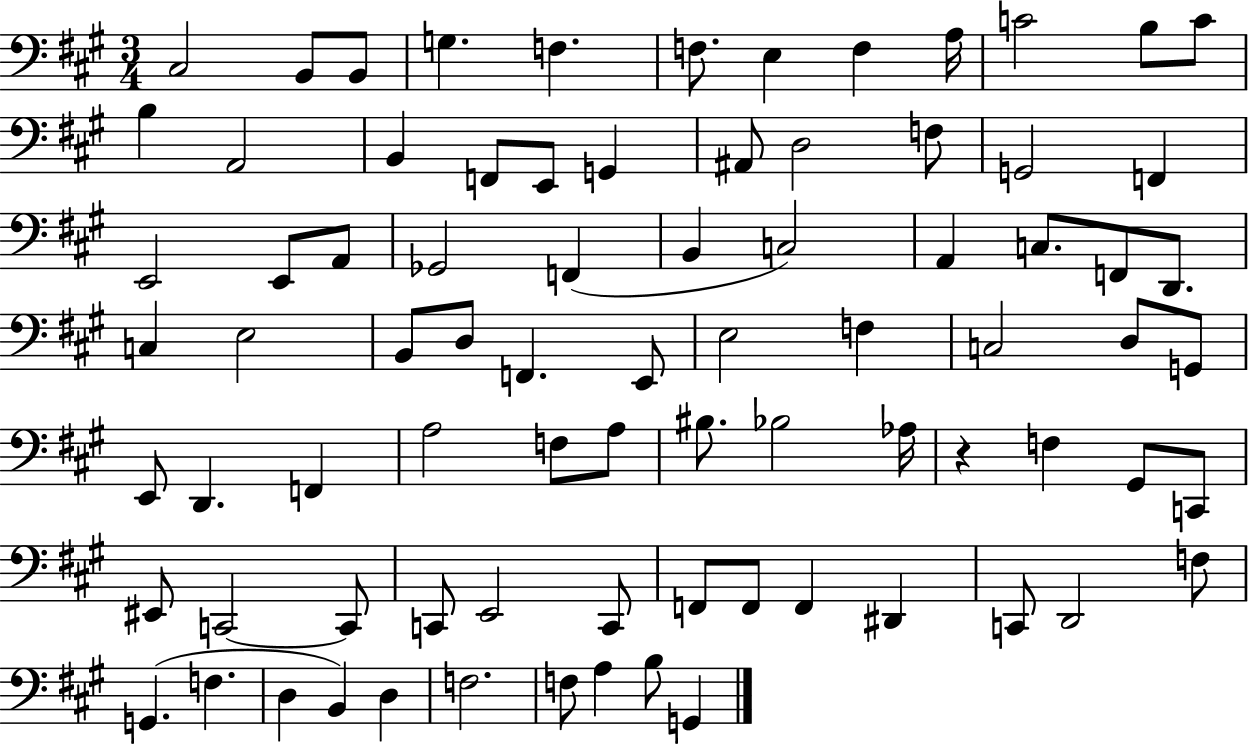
C#3/h B2/e B2/e G3/q. F3/q. F3/e. E3/q F3/q A3/s C4/h B3/e C4/e B3/q A2/h B2/q F2/e E2/e G2/q A#2/e D3/h F3/e G2/h F2/q E2/h E2/e A2/e Gb2/h F2/q B2/q C3/h A2/q C3/e. F2/e D2/e. C3/q E3/h B2/e D3/e F2/q. E2/e E3/h F3/q C3/h D3/e G2/e E2/e D2/q. F2/q A3/h F3/e A3/e B#3/e. Bb3/h Ab3/s R/q F3/q G#2/e C2/e E#2/e C2/h C2/e C2/e E2/h C2/e F2/e F2/e F2/q D#2/q C2/e D2/h F3/e G2/q. F3/q. D3/q B2/q D3/q F3/h. F3/e A3/q B3/e G2/q